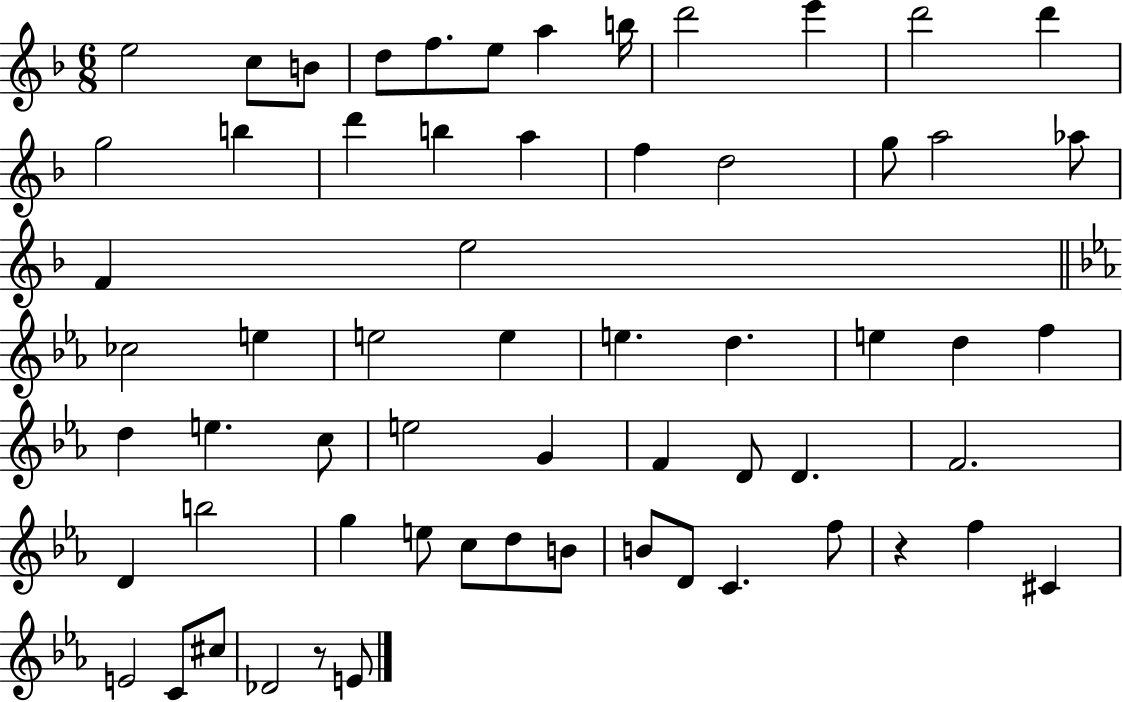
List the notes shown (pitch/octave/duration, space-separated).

E5/h C5/e B4/e D5/e F5/e. E5/e A5/q B5/s D6/h E6/q D6/h D6/q G5/h B5/q D6/q B5/q A5/q F5/q D5/h G5/e A5/h Ab5/e F4/q E5/h Cb5/h E5/q E5/h E5/q E5/q. D5/q. E5/q D5/q F5/q D5/q E5/q. C5/e E5/h G4/q F4/q D4/e D4/q. F4/h. D4/q B5/h G5/q E5/e C5/e D5/e B4/e B4/e D4/e C4/q. F5/e R/q F5/q C#4/q E4/h C4/e C#5/e Db4/h R/e E4/e